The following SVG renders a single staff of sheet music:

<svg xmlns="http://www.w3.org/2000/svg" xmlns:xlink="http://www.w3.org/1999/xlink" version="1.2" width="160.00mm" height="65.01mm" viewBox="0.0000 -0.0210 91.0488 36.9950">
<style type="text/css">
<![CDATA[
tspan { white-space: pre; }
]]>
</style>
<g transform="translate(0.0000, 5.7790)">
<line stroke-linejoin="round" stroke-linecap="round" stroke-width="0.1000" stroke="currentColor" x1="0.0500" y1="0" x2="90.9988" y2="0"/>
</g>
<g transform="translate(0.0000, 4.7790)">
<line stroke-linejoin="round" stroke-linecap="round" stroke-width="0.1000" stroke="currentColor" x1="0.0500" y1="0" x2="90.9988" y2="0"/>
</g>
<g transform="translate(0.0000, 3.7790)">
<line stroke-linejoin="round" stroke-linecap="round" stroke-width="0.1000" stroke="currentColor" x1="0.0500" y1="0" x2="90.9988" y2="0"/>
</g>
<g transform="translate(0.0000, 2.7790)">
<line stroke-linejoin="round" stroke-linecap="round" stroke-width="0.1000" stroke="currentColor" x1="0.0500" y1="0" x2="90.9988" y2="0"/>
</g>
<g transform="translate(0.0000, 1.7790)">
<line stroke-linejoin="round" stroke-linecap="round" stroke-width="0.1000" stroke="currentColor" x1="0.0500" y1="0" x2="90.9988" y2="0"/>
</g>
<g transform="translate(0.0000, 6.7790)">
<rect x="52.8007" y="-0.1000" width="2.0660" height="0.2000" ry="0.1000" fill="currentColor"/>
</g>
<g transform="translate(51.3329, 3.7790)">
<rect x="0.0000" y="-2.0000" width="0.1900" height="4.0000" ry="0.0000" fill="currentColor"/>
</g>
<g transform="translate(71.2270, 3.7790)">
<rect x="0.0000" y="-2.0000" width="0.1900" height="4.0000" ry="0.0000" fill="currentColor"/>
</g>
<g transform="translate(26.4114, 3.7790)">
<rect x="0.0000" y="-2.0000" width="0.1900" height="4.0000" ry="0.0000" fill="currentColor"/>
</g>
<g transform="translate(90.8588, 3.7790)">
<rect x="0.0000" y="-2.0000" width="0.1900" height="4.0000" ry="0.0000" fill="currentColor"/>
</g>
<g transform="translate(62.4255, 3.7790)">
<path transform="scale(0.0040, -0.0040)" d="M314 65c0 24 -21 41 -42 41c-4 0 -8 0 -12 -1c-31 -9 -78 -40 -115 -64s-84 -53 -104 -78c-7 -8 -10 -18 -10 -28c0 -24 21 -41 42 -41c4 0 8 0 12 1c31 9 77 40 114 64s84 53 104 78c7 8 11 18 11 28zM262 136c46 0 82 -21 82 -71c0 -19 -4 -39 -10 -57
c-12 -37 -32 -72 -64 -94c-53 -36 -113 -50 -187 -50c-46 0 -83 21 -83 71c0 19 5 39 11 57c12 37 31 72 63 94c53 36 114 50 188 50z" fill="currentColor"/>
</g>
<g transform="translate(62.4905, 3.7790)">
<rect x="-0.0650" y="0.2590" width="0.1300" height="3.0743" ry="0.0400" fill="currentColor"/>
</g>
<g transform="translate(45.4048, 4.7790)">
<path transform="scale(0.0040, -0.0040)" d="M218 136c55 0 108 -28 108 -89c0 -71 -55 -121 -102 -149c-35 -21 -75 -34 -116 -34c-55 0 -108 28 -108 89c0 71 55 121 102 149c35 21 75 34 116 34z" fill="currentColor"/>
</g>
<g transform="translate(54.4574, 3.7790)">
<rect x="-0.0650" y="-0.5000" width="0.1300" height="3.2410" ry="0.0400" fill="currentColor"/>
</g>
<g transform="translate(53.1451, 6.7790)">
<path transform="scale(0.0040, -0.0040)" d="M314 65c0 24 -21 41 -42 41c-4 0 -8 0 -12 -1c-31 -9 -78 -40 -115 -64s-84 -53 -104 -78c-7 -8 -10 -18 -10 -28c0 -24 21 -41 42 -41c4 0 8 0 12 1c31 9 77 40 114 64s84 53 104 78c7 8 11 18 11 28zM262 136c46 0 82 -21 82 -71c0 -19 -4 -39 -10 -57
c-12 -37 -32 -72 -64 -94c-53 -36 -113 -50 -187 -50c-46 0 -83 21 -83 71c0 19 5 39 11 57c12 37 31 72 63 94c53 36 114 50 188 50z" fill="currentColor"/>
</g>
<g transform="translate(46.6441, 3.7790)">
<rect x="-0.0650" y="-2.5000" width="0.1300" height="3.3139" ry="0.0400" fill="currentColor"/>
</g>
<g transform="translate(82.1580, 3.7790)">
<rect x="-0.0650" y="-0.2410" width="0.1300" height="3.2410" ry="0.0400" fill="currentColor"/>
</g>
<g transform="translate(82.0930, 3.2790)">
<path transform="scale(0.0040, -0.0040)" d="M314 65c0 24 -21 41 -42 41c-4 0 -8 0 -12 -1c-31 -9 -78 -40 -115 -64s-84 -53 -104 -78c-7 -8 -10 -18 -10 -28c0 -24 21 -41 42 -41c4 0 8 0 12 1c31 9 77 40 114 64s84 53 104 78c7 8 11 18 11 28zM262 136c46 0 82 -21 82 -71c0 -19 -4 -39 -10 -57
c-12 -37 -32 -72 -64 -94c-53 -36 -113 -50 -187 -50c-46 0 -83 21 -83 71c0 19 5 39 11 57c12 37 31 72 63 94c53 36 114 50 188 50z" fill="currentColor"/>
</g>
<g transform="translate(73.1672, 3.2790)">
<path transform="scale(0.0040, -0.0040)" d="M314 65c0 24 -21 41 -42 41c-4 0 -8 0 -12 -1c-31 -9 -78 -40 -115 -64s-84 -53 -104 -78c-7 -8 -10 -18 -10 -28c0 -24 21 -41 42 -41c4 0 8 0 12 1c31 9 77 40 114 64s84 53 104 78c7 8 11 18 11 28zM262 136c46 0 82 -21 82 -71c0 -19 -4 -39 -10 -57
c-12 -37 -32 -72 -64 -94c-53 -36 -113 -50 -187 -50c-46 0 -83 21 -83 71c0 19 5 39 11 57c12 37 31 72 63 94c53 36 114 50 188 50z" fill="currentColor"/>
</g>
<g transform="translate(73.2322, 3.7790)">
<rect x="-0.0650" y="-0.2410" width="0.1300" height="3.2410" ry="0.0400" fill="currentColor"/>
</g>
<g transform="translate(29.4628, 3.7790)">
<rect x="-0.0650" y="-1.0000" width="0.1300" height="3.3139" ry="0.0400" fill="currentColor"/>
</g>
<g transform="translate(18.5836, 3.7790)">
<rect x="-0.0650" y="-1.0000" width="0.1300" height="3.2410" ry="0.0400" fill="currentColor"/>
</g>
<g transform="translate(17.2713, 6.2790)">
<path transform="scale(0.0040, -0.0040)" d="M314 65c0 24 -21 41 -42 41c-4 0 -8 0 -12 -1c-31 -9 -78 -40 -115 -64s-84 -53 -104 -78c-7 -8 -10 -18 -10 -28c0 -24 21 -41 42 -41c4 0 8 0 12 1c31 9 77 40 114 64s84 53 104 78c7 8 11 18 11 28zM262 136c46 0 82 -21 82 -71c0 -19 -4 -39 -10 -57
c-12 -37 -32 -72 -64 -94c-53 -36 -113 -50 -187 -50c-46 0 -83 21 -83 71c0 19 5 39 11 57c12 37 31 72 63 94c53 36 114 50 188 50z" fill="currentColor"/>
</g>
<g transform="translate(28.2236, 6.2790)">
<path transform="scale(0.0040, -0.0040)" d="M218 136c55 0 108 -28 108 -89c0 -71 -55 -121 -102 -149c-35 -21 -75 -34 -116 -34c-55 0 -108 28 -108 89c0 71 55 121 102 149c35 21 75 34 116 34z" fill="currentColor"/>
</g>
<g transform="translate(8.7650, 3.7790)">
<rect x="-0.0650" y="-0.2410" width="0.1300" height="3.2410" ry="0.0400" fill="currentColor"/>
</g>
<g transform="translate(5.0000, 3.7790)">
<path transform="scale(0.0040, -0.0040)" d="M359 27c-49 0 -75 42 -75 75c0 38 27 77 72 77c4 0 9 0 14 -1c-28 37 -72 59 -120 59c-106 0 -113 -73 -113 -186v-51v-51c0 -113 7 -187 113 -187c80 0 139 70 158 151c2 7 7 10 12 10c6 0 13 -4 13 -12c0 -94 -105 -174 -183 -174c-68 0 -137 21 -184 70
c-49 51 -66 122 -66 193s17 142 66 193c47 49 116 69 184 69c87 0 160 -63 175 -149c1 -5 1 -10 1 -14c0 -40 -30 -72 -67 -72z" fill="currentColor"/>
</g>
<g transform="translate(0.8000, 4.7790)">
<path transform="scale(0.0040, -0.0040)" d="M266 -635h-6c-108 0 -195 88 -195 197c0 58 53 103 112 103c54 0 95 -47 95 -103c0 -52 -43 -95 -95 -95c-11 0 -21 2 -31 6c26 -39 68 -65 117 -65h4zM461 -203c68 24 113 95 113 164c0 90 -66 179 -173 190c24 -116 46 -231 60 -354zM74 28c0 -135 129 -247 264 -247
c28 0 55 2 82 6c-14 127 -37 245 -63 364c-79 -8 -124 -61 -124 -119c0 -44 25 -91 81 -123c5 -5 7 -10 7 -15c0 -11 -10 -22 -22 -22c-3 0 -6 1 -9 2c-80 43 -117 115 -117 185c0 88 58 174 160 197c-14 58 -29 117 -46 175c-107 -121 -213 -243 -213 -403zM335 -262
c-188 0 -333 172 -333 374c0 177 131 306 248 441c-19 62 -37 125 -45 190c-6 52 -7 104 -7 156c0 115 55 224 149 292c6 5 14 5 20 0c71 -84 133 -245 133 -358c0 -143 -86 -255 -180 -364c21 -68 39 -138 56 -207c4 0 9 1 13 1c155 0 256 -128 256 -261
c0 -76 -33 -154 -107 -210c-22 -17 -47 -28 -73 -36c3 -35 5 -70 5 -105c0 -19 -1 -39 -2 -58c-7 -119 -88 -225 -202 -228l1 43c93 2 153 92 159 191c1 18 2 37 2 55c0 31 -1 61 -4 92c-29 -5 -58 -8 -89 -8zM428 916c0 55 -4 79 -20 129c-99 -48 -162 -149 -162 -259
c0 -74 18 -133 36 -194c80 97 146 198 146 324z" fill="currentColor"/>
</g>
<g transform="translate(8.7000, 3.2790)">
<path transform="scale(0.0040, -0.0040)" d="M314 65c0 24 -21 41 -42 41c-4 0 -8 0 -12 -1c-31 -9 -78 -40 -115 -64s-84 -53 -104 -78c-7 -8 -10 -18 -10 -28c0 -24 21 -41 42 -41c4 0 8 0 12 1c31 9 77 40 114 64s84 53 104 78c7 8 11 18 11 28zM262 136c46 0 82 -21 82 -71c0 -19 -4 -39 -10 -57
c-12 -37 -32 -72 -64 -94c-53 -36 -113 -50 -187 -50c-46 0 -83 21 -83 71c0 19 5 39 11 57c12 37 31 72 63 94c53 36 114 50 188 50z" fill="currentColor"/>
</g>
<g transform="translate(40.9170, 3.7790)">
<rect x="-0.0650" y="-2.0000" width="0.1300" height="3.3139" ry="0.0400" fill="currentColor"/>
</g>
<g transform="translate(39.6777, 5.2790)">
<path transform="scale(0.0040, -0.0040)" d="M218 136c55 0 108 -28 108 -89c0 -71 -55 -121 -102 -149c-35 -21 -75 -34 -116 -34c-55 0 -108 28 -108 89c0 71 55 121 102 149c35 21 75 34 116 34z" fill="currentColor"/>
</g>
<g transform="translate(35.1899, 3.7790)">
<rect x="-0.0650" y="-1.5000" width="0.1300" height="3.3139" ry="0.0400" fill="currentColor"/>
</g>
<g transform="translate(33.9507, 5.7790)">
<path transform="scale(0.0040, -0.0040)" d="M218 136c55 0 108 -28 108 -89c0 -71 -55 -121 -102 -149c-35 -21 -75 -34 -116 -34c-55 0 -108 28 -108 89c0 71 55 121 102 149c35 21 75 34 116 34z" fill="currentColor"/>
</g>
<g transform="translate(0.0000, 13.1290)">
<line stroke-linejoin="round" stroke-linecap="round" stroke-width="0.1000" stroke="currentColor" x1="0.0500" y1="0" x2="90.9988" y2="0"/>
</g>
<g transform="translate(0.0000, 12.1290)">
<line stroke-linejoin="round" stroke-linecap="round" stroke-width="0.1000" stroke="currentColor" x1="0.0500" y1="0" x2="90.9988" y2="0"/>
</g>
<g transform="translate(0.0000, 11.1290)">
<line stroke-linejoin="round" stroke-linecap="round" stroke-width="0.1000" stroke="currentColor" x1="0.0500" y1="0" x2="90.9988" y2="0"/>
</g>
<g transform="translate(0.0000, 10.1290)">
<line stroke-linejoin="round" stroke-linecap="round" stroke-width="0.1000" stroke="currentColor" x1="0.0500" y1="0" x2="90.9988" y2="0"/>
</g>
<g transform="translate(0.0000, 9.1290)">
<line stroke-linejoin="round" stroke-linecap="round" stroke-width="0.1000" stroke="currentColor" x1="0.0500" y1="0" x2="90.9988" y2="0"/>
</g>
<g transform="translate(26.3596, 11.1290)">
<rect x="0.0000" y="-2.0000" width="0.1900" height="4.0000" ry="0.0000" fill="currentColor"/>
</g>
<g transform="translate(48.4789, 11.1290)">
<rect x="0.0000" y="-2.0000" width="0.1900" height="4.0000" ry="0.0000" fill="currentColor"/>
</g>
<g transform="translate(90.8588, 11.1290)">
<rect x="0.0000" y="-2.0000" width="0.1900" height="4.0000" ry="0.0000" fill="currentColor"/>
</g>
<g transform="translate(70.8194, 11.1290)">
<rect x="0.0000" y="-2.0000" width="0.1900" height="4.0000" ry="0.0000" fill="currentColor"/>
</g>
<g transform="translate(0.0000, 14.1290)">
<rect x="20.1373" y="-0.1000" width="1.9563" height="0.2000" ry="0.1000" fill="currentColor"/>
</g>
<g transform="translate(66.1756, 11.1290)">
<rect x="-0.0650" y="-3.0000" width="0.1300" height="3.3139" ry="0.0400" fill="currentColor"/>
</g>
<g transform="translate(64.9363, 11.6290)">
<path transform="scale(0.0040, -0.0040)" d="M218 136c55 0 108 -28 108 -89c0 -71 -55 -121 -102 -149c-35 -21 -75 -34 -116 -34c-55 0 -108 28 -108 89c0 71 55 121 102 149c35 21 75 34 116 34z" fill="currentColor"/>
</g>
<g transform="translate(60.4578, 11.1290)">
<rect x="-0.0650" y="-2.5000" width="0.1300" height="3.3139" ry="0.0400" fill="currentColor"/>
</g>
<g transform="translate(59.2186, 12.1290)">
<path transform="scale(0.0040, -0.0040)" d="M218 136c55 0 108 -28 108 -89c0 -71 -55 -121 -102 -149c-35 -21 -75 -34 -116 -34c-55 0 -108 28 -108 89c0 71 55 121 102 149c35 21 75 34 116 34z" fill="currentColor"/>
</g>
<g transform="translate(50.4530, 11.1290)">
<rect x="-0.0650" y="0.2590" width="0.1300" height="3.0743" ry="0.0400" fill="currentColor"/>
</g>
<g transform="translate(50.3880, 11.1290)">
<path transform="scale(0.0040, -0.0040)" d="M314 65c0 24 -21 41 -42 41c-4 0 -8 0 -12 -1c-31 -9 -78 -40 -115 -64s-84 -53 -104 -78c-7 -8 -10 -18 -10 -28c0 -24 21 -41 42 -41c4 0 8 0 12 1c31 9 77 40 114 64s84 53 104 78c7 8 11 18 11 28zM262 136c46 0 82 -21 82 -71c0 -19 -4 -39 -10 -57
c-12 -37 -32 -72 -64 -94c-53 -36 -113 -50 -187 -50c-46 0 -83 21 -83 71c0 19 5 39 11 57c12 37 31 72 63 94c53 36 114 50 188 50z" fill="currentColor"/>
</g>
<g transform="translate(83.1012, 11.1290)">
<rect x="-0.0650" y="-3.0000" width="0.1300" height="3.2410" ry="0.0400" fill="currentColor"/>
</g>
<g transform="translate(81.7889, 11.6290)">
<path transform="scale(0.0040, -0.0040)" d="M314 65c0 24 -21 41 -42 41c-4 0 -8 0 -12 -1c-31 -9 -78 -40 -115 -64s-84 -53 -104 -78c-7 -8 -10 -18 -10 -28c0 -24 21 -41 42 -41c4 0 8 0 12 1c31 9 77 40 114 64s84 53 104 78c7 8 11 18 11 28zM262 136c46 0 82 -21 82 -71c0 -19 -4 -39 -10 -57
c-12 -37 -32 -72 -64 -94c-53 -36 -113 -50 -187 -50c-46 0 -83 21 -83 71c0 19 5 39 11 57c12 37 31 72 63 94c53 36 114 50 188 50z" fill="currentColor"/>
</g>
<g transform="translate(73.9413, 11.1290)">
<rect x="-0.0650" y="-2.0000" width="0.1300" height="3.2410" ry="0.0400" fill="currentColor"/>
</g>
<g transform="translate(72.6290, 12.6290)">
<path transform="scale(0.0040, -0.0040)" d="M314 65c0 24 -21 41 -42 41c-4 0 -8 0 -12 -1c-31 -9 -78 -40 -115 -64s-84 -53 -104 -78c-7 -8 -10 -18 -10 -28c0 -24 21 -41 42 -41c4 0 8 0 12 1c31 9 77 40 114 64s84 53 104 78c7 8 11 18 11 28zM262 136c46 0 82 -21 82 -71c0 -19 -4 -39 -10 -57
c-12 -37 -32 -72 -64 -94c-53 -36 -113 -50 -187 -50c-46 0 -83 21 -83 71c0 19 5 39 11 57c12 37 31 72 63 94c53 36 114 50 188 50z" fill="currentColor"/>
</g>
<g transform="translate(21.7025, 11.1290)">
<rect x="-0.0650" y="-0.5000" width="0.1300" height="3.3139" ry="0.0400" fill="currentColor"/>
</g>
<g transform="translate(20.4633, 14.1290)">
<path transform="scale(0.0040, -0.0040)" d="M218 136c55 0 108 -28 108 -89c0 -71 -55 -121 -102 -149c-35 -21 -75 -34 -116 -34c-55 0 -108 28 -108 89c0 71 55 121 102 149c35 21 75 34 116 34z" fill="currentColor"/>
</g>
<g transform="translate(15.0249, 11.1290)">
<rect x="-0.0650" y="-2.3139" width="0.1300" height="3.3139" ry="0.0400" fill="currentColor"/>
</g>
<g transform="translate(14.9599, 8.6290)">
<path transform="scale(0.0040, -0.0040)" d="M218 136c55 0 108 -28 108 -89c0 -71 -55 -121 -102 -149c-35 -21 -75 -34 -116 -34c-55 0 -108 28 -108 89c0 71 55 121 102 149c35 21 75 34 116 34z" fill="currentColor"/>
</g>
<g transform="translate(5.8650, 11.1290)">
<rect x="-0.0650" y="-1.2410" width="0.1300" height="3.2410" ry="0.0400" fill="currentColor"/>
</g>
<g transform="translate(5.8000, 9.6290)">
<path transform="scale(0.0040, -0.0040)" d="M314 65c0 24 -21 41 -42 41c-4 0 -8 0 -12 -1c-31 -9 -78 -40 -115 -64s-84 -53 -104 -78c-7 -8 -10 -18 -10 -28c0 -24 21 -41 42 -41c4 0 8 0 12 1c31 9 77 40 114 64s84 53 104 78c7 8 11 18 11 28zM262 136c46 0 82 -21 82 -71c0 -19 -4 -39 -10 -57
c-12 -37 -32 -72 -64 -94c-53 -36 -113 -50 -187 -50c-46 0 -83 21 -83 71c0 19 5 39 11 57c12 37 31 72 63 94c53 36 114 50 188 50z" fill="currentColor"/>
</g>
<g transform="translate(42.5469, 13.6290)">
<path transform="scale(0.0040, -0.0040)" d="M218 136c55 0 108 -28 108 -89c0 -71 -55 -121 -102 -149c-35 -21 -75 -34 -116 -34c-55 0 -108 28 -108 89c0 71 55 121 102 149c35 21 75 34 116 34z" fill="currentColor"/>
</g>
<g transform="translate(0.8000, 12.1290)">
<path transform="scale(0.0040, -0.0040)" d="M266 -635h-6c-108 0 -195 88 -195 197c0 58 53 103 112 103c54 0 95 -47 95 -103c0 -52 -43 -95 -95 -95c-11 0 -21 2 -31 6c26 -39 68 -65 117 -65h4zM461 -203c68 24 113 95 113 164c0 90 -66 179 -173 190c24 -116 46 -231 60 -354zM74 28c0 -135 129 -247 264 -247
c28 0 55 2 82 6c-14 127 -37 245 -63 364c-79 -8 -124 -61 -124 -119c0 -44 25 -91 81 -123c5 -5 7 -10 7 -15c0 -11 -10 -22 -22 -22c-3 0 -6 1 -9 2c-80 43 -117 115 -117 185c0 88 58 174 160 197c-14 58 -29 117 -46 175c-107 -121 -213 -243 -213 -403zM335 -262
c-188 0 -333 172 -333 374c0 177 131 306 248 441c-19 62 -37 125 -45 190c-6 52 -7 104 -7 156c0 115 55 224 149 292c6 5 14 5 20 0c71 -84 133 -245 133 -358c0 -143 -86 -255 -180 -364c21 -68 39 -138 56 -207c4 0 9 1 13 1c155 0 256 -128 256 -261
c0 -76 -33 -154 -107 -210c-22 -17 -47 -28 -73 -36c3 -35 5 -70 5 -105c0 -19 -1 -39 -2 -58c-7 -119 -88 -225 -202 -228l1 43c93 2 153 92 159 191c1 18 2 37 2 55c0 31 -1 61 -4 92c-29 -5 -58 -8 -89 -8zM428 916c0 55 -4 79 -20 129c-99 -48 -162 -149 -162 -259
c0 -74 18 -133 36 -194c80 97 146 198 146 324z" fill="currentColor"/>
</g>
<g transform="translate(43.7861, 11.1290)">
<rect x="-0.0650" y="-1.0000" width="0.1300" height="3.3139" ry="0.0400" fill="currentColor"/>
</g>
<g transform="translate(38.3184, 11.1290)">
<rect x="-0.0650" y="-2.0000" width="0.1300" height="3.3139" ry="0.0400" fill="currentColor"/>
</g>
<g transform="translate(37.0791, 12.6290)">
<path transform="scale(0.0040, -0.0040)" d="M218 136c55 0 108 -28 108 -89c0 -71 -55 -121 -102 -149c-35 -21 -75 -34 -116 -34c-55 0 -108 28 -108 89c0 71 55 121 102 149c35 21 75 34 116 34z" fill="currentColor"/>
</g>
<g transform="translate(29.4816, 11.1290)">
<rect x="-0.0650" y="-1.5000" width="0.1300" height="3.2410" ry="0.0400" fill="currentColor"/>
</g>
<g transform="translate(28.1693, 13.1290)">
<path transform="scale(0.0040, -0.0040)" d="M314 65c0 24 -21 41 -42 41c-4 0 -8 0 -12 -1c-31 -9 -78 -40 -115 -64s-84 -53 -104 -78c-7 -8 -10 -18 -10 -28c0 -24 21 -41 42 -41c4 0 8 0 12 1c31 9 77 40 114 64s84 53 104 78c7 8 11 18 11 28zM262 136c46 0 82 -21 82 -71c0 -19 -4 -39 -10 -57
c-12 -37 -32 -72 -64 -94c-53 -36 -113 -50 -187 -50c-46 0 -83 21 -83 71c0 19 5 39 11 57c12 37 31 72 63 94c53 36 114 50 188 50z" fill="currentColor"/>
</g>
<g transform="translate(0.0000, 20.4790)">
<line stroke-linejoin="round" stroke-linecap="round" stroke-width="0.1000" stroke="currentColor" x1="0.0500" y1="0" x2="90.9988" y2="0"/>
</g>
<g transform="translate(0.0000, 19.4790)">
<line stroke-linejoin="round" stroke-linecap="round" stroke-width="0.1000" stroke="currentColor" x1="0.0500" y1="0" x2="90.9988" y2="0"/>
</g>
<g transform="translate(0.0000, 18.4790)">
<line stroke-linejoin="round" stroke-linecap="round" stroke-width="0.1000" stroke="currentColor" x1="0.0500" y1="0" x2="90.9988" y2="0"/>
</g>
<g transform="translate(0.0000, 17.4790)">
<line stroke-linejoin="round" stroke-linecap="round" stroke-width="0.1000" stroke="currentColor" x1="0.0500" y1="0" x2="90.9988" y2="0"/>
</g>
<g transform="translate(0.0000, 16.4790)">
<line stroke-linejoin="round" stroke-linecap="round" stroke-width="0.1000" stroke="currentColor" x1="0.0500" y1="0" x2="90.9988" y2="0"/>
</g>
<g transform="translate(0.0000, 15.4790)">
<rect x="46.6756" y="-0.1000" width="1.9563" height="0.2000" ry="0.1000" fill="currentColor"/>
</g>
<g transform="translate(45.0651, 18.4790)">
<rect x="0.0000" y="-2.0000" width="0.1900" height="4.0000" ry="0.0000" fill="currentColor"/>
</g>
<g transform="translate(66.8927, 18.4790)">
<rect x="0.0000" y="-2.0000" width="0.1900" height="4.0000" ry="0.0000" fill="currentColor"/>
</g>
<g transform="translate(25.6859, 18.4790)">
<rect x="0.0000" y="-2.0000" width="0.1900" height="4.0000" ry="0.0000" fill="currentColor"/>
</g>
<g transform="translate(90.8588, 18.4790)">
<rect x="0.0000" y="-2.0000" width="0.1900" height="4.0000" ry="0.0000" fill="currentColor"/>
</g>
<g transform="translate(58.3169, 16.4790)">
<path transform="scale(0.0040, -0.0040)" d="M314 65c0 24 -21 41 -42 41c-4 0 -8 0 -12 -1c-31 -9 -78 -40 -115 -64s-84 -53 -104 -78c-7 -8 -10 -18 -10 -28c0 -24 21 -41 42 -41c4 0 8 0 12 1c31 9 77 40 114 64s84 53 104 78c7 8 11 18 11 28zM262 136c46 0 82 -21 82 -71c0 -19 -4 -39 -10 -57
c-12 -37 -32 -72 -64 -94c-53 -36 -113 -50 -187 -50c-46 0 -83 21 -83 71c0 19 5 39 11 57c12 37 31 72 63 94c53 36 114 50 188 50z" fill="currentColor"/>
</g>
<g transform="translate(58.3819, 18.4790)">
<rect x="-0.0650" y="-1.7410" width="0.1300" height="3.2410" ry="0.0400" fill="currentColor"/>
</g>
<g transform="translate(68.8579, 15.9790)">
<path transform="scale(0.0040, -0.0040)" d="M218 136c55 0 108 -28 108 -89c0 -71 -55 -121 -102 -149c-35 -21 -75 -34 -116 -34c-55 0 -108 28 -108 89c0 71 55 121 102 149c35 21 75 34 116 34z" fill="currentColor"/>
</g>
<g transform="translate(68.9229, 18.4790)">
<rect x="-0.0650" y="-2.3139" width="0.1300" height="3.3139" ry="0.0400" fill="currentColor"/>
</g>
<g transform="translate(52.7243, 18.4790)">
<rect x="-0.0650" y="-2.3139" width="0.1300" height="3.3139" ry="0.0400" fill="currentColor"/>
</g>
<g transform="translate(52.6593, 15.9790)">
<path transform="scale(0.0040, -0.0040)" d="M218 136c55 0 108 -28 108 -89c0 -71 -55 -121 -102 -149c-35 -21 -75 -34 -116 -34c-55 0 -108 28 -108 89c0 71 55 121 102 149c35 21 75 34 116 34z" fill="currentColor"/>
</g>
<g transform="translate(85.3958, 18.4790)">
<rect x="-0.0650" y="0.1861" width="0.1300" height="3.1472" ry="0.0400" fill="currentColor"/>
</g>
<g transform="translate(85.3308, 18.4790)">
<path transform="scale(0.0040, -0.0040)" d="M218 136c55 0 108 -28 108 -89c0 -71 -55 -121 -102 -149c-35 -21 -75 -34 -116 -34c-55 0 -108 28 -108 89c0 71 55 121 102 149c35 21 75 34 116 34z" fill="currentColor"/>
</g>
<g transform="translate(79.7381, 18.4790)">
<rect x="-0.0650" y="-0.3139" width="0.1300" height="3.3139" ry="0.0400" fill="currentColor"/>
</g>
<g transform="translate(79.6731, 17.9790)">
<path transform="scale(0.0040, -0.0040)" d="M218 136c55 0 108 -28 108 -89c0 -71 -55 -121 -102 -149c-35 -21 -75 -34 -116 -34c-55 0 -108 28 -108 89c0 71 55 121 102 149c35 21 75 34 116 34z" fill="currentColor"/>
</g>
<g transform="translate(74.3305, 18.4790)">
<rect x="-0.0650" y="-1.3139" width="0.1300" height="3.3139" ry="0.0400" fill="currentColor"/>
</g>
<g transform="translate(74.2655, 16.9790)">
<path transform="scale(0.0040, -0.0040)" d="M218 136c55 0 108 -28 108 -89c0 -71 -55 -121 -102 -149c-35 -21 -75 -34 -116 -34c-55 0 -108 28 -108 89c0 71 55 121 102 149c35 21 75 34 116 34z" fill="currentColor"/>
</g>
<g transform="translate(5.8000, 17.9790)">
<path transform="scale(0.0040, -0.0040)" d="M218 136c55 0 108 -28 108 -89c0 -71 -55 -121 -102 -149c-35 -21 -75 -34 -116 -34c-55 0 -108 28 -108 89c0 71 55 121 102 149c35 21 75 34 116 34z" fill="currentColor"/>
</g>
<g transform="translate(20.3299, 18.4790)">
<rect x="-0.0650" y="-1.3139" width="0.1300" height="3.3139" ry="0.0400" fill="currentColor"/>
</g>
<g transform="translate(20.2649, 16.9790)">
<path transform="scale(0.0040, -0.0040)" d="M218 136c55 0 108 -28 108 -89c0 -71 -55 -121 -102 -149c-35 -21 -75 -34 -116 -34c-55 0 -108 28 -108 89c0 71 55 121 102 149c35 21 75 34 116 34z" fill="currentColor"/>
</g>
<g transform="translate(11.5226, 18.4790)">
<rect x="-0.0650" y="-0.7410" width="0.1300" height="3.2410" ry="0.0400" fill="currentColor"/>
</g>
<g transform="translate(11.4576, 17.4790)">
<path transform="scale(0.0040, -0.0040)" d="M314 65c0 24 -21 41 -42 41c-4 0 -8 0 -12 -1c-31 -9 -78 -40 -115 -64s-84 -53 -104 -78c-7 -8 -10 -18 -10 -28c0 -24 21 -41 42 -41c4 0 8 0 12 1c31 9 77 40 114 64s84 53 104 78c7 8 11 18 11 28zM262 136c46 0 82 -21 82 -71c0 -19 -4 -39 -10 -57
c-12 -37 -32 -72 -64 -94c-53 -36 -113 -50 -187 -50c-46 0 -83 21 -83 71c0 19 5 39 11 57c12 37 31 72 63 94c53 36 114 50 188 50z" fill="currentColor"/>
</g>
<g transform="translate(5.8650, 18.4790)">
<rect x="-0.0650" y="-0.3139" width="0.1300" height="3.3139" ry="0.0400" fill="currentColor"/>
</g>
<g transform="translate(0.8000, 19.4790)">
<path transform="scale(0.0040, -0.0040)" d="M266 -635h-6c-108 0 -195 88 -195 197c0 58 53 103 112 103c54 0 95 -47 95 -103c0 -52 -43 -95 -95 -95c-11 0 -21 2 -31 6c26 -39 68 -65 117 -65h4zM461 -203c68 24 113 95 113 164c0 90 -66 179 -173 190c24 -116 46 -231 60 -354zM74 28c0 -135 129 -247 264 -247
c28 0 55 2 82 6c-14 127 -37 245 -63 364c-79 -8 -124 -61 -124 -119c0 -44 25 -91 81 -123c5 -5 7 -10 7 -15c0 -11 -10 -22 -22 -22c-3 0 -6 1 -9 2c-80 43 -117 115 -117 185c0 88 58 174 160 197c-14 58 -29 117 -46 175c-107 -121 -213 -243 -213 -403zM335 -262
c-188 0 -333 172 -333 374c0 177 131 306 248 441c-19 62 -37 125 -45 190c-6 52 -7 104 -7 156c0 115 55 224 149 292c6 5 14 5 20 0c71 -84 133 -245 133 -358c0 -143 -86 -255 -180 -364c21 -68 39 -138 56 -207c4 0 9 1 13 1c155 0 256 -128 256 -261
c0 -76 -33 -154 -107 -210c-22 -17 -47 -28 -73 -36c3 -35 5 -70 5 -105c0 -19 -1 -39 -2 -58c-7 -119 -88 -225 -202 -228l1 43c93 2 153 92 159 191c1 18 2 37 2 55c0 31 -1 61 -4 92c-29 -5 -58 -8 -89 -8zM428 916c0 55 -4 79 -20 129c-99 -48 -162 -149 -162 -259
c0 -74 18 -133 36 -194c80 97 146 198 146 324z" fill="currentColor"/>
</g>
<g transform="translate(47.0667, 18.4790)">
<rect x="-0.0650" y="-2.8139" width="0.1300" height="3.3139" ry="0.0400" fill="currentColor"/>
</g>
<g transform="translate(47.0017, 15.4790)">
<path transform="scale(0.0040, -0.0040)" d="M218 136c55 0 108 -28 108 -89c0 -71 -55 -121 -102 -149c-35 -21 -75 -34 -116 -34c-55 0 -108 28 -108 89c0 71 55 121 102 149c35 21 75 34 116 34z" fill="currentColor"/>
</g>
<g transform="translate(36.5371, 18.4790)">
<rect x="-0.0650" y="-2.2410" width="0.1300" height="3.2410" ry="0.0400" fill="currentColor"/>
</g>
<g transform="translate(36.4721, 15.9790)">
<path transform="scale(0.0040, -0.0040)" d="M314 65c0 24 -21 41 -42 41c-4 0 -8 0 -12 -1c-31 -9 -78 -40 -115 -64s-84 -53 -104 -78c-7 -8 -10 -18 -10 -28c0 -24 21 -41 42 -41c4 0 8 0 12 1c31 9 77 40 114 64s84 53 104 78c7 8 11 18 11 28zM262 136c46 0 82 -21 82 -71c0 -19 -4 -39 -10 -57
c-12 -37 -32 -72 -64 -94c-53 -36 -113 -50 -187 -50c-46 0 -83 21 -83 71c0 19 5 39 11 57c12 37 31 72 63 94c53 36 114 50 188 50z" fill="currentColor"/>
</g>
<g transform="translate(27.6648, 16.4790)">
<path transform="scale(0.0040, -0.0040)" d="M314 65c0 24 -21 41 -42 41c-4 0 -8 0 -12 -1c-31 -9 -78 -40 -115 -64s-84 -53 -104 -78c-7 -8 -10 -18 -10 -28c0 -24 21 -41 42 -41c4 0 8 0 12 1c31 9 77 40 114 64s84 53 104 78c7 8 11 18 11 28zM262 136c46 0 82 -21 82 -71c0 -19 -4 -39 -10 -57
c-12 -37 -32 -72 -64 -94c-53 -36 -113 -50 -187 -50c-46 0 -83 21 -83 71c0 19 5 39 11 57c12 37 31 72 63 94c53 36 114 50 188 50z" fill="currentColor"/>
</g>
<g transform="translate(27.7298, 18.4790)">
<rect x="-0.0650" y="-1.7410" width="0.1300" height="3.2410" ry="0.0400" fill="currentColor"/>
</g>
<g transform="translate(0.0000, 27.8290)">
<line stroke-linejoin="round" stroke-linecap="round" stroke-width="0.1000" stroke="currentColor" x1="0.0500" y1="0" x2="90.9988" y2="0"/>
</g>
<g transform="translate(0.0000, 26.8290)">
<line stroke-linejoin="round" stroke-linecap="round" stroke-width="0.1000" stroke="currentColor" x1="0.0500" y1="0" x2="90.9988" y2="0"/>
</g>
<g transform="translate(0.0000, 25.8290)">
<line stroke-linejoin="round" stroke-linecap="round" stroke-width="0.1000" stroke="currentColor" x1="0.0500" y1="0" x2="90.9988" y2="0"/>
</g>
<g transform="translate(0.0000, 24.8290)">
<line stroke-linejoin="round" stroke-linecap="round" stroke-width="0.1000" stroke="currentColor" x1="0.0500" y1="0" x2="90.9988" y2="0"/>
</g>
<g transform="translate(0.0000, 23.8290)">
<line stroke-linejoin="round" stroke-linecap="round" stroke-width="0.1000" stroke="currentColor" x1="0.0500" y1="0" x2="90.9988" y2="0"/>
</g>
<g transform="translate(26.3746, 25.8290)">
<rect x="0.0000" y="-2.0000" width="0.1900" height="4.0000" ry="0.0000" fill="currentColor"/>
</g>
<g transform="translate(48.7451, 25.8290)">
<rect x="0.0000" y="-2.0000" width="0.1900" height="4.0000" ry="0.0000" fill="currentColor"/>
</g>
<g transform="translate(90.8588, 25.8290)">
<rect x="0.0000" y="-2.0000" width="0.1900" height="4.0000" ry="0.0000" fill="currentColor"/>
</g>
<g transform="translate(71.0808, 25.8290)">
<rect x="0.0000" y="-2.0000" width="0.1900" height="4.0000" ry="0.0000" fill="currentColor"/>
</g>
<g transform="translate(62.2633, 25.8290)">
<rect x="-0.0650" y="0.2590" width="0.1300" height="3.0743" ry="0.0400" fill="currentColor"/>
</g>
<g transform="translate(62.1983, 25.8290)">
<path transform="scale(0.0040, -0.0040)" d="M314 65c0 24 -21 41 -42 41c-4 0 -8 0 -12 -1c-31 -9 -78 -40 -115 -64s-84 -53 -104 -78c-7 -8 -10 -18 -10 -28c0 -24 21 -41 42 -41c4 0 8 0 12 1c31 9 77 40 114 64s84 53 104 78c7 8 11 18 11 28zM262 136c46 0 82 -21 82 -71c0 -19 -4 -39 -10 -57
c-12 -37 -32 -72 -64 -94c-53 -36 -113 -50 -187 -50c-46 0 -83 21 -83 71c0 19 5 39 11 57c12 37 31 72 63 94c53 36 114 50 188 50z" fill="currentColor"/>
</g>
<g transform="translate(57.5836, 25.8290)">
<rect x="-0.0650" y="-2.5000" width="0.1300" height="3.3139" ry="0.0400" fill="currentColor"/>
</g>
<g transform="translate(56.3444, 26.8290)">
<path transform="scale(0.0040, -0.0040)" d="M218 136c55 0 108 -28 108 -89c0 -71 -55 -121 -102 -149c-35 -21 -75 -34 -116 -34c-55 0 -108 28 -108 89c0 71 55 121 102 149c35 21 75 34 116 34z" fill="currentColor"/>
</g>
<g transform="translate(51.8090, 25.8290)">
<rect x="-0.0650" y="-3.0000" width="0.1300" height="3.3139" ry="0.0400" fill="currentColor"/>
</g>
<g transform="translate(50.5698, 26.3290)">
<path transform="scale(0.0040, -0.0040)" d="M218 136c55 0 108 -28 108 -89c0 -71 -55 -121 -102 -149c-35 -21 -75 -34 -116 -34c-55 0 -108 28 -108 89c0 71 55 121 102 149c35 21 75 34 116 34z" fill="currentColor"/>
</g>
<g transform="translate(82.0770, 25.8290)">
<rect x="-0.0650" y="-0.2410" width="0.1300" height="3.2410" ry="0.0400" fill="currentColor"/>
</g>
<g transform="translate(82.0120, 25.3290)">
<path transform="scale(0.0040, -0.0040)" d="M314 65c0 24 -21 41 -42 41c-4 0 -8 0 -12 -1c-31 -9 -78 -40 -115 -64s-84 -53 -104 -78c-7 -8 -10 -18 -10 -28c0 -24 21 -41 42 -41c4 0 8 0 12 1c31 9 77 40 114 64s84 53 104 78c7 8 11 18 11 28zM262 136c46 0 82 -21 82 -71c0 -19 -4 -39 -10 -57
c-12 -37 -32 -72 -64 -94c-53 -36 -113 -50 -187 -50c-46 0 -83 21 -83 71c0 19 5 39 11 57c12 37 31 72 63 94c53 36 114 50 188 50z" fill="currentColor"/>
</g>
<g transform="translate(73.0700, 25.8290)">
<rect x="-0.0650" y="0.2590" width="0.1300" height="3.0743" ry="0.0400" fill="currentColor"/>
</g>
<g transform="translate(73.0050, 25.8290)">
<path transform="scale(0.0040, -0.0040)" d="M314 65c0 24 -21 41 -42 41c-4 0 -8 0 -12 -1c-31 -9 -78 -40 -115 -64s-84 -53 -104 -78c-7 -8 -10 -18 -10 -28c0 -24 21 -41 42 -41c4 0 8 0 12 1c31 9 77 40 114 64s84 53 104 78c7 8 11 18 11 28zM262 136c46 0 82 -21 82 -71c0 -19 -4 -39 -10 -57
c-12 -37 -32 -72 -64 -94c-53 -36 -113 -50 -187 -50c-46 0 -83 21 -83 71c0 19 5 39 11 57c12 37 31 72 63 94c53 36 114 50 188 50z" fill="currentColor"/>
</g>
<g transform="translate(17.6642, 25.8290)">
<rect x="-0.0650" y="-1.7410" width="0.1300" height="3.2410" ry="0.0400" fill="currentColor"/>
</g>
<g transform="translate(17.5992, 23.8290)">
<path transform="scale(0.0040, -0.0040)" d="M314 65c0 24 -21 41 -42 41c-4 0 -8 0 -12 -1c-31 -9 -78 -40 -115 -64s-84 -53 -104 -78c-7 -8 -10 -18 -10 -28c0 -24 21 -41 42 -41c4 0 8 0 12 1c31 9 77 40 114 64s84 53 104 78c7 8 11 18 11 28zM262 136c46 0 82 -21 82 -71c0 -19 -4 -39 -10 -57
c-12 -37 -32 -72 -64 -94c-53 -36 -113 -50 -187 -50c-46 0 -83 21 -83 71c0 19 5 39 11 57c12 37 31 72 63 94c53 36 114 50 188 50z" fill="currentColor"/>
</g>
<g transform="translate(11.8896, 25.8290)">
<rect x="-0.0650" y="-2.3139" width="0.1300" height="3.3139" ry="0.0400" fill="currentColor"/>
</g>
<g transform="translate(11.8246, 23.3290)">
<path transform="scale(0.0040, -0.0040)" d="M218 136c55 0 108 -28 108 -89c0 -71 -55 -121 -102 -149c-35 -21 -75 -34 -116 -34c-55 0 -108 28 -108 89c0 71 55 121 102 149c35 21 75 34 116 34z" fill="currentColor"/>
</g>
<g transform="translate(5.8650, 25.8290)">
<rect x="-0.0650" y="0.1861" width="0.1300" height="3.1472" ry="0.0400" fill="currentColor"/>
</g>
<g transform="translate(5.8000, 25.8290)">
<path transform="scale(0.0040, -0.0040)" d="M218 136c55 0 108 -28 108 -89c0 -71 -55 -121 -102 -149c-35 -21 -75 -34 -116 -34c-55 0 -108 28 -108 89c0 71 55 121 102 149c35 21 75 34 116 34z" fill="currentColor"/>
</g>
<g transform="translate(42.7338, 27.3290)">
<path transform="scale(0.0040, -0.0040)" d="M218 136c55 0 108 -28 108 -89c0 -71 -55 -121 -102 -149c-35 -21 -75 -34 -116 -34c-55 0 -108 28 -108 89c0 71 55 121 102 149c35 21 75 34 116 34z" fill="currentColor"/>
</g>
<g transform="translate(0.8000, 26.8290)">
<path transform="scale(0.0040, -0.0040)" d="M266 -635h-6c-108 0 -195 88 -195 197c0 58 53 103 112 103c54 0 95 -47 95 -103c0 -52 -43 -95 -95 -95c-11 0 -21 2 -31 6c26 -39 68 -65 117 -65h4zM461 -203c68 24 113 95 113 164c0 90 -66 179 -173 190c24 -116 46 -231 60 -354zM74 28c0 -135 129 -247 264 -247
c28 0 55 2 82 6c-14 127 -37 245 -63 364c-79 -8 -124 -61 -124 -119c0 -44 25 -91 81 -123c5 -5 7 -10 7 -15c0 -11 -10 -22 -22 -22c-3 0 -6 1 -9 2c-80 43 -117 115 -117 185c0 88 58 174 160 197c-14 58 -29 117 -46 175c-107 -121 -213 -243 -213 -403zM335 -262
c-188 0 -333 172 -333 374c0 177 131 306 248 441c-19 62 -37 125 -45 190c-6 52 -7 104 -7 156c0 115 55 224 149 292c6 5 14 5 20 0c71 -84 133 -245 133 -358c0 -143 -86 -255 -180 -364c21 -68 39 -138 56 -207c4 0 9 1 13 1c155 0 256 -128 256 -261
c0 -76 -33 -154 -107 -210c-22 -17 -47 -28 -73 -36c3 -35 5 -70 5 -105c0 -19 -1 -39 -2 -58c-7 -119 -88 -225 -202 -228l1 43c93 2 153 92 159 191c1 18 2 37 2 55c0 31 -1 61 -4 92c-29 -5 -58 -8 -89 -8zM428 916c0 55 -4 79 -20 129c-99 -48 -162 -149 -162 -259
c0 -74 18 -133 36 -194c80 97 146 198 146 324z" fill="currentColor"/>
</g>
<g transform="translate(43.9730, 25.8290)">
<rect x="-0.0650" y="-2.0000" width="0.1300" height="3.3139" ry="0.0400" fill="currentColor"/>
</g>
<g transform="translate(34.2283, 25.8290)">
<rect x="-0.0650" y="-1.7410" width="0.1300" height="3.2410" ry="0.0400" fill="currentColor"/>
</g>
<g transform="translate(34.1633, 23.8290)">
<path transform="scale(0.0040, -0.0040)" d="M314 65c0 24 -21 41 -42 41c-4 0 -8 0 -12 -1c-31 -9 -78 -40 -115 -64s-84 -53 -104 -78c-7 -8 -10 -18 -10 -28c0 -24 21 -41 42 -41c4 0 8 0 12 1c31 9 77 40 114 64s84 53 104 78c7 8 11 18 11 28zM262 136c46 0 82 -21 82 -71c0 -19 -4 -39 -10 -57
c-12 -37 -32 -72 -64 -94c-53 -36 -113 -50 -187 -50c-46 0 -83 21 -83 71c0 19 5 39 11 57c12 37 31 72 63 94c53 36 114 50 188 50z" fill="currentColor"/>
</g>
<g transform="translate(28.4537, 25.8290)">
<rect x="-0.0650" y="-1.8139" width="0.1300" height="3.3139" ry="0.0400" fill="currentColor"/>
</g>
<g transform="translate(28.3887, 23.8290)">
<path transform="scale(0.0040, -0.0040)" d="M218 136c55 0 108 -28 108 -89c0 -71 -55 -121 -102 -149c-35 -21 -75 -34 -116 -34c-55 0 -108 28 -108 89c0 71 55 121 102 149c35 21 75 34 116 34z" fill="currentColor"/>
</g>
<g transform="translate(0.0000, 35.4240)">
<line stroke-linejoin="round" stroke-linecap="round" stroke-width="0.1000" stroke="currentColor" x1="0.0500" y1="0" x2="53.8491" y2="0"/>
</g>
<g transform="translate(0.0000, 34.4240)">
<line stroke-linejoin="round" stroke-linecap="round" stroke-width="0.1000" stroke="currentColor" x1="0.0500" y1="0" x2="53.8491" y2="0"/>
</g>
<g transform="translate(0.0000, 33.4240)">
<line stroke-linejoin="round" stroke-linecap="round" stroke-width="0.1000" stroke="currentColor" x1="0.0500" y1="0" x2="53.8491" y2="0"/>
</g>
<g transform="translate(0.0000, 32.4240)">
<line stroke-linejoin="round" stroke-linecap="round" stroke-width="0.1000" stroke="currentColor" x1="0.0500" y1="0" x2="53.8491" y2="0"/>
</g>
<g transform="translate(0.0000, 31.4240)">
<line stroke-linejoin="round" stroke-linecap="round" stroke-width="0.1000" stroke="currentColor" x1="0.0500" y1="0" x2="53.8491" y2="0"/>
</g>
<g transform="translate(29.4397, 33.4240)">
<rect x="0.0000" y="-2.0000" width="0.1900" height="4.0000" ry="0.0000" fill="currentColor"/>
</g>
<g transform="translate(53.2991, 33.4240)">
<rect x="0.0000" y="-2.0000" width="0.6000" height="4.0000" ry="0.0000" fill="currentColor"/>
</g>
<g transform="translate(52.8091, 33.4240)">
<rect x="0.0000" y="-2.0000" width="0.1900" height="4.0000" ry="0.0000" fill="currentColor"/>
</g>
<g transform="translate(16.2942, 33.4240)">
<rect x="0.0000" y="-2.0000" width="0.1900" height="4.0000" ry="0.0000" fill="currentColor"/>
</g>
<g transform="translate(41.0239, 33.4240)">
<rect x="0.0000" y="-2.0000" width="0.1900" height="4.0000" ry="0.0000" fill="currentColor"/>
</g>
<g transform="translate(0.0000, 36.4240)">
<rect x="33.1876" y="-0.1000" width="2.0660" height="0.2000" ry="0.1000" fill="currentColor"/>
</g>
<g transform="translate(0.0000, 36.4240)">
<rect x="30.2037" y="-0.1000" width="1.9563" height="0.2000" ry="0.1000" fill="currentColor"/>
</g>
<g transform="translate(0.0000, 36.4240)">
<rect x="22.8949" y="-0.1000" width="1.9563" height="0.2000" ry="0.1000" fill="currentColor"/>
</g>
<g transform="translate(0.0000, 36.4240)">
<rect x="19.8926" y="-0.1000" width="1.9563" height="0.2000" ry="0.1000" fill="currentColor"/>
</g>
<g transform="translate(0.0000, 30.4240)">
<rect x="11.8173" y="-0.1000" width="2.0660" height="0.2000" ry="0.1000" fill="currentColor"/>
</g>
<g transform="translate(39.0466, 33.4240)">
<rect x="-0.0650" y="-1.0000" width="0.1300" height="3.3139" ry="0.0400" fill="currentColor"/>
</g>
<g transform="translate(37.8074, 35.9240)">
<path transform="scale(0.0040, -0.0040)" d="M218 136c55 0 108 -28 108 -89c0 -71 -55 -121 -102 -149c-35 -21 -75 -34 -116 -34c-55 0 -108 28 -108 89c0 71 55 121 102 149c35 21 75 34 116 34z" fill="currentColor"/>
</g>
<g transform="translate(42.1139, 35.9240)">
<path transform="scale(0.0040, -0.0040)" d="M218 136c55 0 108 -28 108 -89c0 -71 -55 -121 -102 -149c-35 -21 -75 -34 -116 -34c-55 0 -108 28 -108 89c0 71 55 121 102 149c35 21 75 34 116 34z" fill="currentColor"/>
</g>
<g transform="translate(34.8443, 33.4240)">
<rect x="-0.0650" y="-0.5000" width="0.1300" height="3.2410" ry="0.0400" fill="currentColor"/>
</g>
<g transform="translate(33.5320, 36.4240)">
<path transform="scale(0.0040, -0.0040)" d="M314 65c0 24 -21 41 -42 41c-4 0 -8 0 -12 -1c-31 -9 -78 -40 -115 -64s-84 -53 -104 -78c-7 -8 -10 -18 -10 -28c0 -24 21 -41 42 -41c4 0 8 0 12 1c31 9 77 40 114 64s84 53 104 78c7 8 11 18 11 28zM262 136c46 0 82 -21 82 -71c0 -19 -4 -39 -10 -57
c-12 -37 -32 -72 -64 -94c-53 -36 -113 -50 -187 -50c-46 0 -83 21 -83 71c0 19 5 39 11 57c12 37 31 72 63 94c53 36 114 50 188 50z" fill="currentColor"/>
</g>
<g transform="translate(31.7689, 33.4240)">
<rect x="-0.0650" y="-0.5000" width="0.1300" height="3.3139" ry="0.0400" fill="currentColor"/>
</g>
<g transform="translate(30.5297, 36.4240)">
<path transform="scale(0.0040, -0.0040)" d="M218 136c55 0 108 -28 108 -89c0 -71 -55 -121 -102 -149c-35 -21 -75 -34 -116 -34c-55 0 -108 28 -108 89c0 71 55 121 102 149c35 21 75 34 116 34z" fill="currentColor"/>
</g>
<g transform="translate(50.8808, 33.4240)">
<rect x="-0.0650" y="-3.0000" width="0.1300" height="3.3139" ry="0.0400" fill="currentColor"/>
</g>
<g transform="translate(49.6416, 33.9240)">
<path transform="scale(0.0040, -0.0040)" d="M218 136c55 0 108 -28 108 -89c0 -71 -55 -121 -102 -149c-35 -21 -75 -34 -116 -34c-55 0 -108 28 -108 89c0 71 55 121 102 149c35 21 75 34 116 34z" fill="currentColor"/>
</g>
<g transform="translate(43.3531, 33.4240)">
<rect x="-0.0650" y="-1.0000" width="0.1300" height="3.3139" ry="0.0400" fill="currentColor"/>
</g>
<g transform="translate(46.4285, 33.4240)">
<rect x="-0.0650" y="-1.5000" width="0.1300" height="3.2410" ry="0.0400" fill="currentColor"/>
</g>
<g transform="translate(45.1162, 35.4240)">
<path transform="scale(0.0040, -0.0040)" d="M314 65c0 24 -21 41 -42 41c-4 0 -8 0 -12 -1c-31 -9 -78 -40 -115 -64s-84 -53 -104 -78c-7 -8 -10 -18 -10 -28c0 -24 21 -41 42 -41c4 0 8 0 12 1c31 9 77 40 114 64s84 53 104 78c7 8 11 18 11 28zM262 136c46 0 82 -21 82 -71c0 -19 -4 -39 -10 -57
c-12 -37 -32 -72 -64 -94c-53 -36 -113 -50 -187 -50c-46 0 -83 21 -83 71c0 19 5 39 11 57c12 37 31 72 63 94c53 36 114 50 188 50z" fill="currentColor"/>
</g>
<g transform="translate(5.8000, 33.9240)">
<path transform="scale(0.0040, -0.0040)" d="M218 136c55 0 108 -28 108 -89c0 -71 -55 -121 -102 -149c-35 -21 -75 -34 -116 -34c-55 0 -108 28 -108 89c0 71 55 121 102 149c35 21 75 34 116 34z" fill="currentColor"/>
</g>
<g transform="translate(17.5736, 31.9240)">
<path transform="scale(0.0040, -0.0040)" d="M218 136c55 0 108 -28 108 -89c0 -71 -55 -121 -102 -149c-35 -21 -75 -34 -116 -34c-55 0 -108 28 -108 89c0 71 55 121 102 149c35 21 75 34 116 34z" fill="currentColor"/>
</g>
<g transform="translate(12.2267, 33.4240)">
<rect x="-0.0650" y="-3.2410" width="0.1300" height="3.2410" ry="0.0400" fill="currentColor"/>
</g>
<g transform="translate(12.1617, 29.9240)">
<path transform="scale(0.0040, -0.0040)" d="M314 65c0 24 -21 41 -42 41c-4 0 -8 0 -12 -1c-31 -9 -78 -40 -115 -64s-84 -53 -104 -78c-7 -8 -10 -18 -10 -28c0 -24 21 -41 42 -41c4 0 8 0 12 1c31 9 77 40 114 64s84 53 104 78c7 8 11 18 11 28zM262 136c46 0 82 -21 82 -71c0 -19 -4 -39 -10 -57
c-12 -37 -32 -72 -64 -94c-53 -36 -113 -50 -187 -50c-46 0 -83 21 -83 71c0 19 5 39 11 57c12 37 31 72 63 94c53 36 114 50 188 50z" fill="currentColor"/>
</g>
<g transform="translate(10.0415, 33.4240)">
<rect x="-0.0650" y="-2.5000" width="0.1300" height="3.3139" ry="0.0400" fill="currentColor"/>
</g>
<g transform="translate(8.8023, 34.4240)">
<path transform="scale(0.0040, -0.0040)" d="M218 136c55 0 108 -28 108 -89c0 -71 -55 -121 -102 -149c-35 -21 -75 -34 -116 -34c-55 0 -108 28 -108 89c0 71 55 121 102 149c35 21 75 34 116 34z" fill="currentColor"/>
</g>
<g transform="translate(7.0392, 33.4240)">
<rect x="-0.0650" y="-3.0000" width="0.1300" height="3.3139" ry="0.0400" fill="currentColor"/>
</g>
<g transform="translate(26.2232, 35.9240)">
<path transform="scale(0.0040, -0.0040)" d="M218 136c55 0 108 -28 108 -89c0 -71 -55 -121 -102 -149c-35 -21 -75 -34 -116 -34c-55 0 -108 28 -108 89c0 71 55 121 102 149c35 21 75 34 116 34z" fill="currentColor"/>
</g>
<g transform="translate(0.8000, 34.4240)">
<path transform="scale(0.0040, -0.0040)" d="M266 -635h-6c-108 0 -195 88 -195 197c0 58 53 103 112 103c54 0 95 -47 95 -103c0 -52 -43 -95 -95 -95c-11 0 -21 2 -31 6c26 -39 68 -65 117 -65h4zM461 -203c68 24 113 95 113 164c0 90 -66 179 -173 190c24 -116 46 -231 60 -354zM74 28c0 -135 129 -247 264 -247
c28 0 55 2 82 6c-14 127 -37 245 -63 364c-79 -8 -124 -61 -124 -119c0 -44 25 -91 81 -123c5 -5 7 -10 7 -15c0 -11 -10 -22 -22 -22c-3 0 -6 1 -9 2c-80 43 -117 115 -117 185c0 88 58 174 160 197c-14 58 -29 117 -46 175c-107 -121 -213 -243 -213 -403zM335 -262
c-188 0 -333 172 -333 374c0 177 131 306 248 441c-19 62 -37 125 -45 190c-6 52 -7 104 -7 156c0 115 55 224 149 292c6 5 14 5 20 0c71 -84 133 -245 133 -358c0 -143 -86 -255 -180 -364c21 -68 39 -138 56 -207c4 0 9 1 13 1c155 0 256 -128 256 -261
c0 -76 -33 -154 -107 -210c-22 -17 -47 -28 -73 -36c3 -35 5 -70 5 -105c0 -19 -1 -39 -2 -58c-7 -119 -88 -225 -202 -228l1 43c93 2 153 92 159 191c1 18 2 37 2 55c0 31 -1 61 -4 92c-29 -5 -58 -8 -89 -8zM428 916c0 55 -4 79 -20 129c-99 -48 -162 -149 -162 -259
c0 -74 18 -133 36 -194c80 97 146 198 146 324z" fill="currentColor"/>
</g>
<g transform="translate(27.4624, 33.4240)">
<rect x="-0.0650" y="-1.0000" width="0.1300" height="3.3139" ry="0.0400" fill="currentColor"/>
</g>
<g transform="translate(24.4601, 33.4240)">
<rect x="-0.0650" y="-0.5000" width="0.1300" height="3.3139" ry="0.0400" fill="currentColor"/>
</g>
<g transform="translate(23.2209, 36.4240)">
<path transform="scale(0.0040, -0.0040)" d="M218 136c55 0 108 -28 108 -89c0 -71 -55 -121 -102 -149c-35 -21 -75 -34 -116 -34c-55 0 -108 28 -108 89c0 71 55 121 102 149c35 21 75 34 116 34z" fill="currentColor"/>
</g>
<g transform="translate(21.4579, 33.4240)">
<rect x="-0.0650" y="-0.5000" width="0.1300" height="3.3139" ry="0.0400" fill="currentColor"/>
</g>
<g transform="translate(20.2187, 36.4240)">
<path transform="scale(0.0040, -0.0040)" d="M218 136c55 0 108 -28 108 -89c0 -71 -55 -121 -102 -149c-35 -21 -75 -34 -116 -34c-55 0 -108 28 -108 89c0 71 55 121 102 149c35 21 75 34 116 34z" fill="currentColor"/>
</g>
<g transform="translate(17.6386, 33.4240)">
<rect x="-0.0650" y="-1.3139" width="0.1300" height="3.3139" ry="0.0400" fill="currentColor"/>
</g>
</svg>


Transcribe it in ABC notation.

X:1
T:
M:C
L:1/8
K:C
c4 D4 | D2 E2 F2 G2 | C4 B4 | c4 c4 |
e4 g2 C2 | E4 F2 D2 | B4 G2 A2 | F4 A4 |
c2 d4 e2 | f4 g4 | a2 g2 f4 | g2 e2 c2 B2 |
B2 g2 f4 | f2 f4 F2 | A2 G2 B4 | B4 c4 |
A2 G2 b4 | e2 C2 C2 D2 | C2 C4 D2 | D2 E4 A2 |]